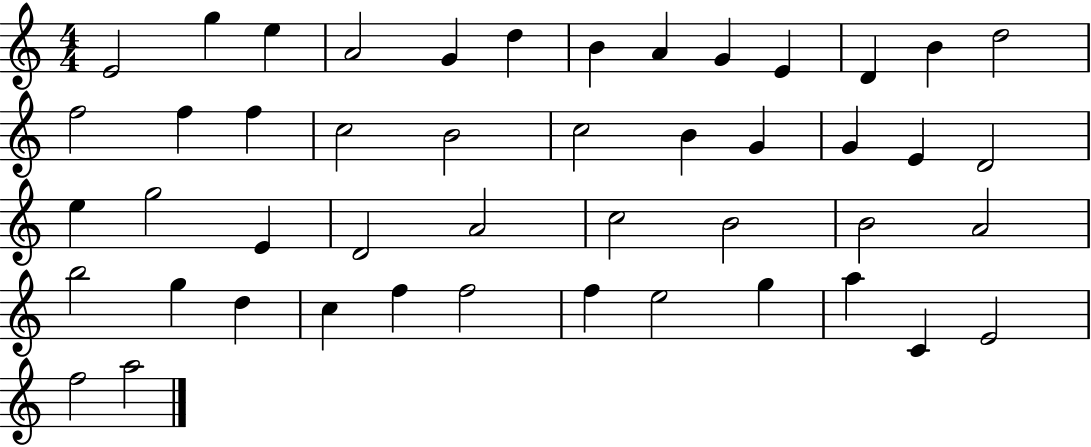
E4/h G5/q E5/q A4/h G4/q D5/q B4/q A4/q G4/q E4/q D4/q B4/q D5/h F5/h F5/q F5/q C5/h B4/h C5/h B4/q G4/q G4/q E4/q D4/h E5/q G5/h E4/q D4/h A4/h C5/h B4/h B4/h A4/h B5/h G5/q D5/q C5/q F5/q F5/h F5/q E5/h G5/q A5/q C4/q E4/h F5/h A5/h